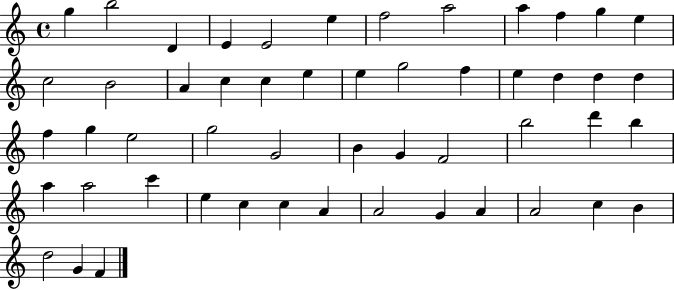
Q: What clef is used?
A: treble